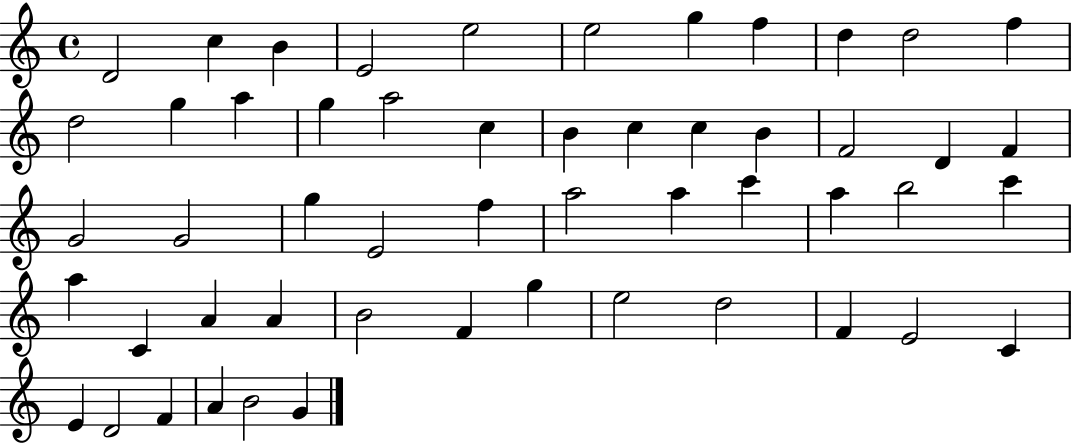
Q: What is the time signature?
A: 4/4